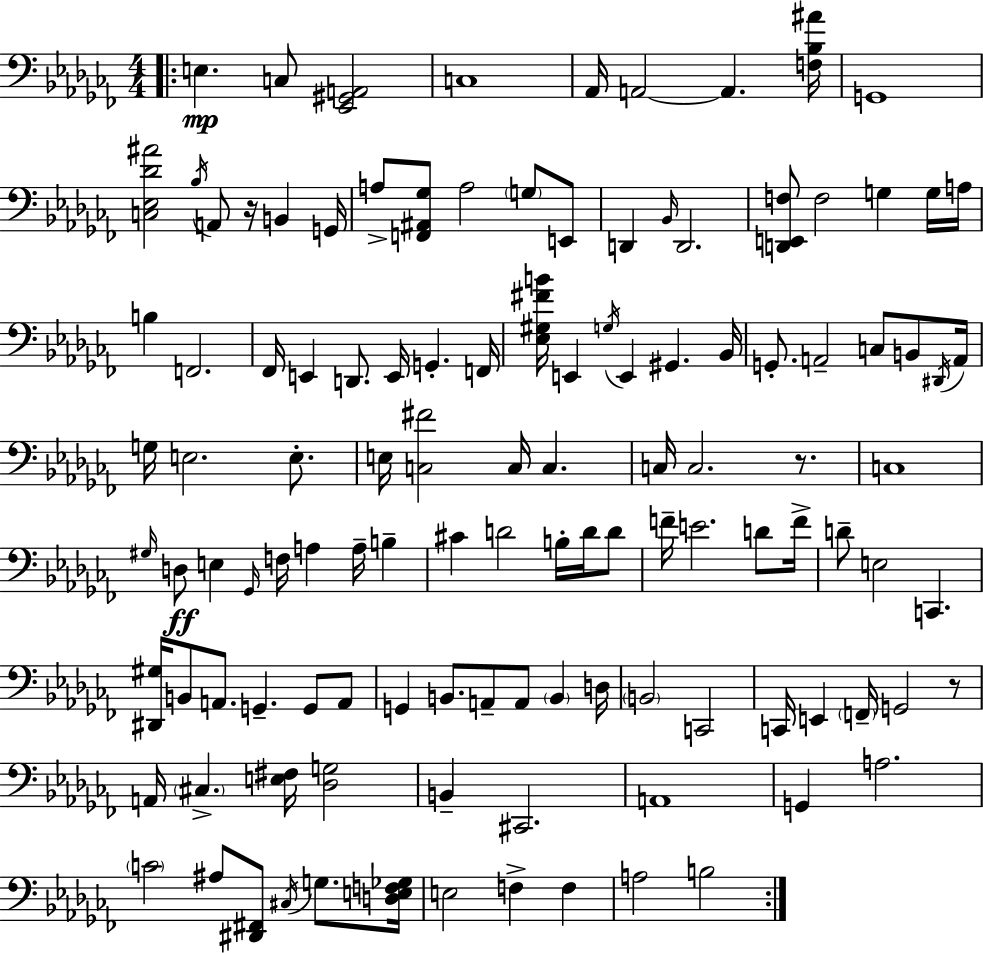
E3/q. C3/e [Eb2,G#2,A2]/h C3/w Ab2/s A2/h A2/q. [F3,Bb3,A#4]/s G2/w [C3,Eb3,Db4,A#4]/h {Bb3/s} A2/e R/s B2/q G2/s A3/e [F2,A#2,Gb3]/e A3/h G3/e E2/e D2/q {Bb2/s} D2/h. [D2,E2,F3]/e F3/h G3/q G3/s A3/s B3/q F2/h. Fb2/s E2/q D2/e. E2/s G2/q. F2/s [Eb3,G#3,F#4,B4]/s E2/q {G3/s} E2/q G#2/q. Bb2/s G2/e. A2/h C3/e B2/e {D#2/s} A2/s G3/s E3/h. E3/e. E3/s [C3,F#4]/h C3/s C3/q. C3/s C3/h. R/e. C3/w {G#3/s} D3/e E3/q {Gb2/s} F3/s A3/q A3/s B3/q C#4/q D4/h B3/s D4/s D4/e F4/s E4/h. D4/e F4/s D4/e E3/h C2/q. [D#2,G#3]/s B2/e A2/e. G2/q. G2/e A2/e G2/q B2/e. A2/e A2/e B2/q D3/s B2/h C2/h C2/s E2/q F2/s G2/h R/e A2/s C#3/q. [E3,F#3]/s [Db3,G3]/h B2/q C#2/h. A2/w G2/q A3/h. C4/h A#3/e [D#2,F#2]/e {C#3/s} G3/e. [D3,E3,F3,Gb3]/s E3/h F3/q F3/q A3/h B3/h